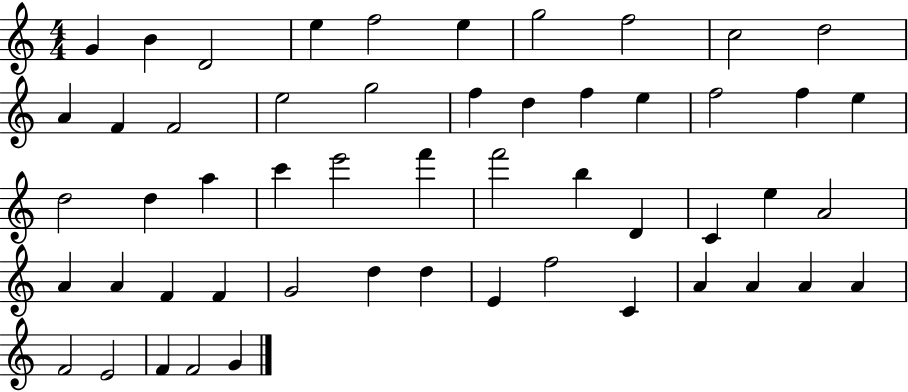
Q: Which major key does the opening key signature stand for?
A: C major